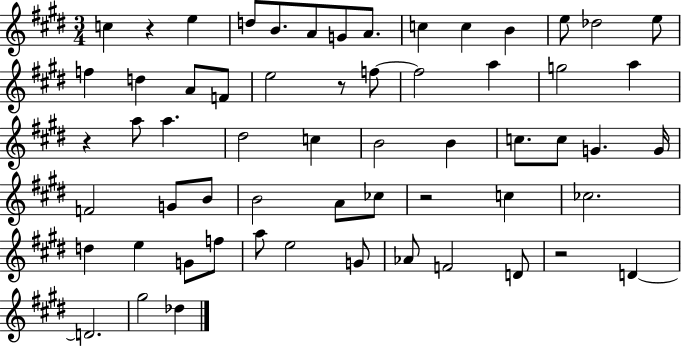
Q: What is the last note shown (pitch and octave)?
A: Db5